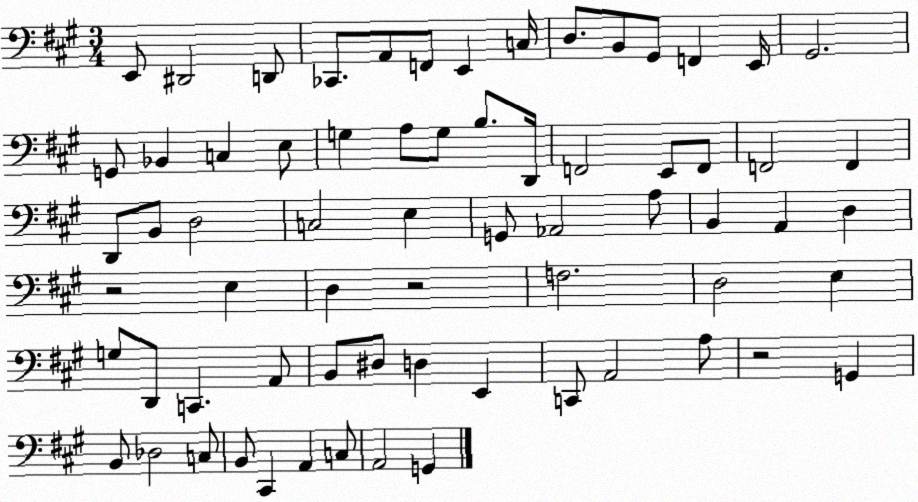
X:1
T:
M:3/4
L:1/8
K:A clef=bass
E,, ^D,,4 =D,, | _C,,3/2 A,, =F,, E,,2 =C,/2 | D,3/2 B,, G,, =F,,2 E,,/2 | G,,6 |
=G,, _B,,2 =C,2 E, | =G,2 A, =G, B,3/2 D,,/2 | =F,,4 E,, =F,, | =F,,4 =F,,2 |
D,, B,, D,4 | =C,4 E,2 | =G,, _A,,4 =A, | B,,2 A,,2 D,2 |
z4 E,2 | D,2 z4 | =F,6 | D,4 E,2 |
=G, D,, =C,,3 A,, | B,, ^D, =D,2 E,,2 | =C,, A,,4 A, | z4 =G,,2 |
B,, _D,4 =C, | B,, C,,2 A,,2 =C, | A,,4 =G,,2 |]